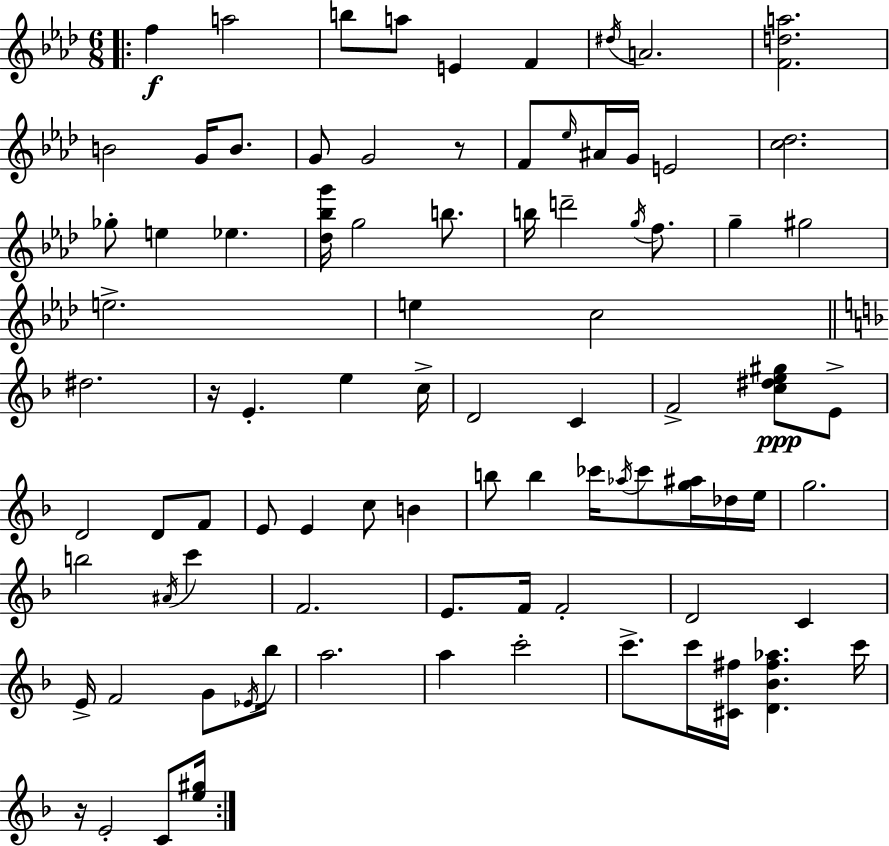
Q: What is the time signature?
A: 6/8